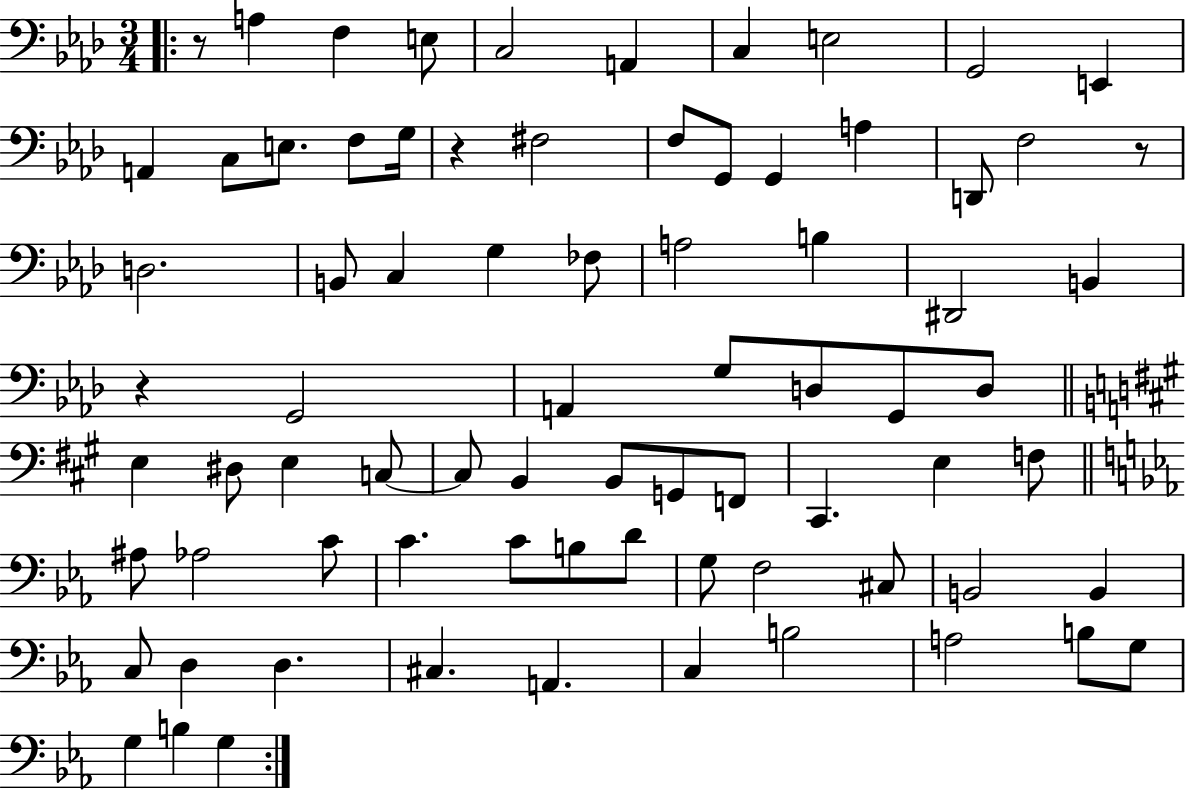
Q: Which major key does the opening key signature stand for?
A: Ab major